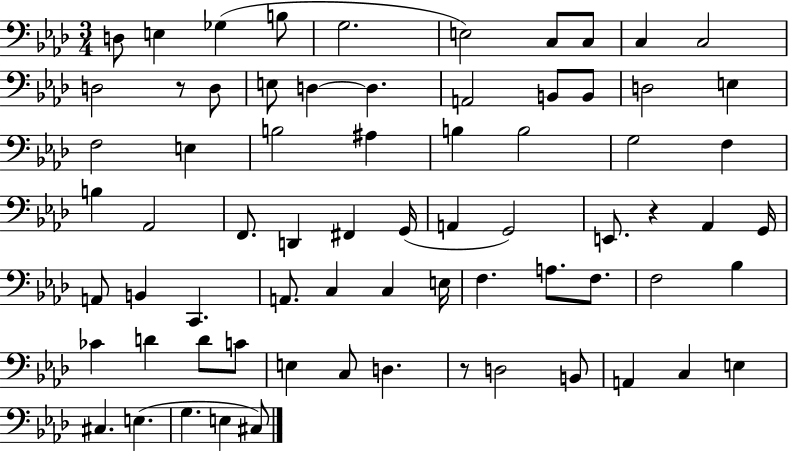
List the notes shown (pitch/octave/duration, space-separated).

D3/e E3/q Gb3/q B3/e G3/h. E3/h C3/e C3/e C3/q C3/h D3/h R/e D3/e E3/e D3/q D3/q. A2/h B2/e B2/e D3/h E3/q F3/h E3/q B3/h A#3/q B3/q B3/h G3/h F3/q B3/q Ab2/h F2/e. D2/q F#2/q G2/s A2/q G2/h E2/e. R/q Ab2/q G2/s A2/e B2/q C2/q. A2/e. C3/q C3/q E3/s F3/q. A3/e. F3/e. F3/h Bb3/q Cb4/q D4/q D4/e C4/e E3/q C3/e D3/q. R/e D3/h B2/e A2/q C3/q E3/q C#3/q. E3/q. G3/q. E3/q C#3/e